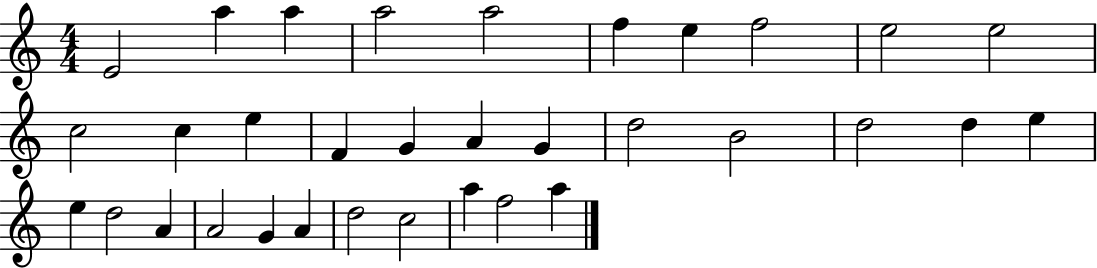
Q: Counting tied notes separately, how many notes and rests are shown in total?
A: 33